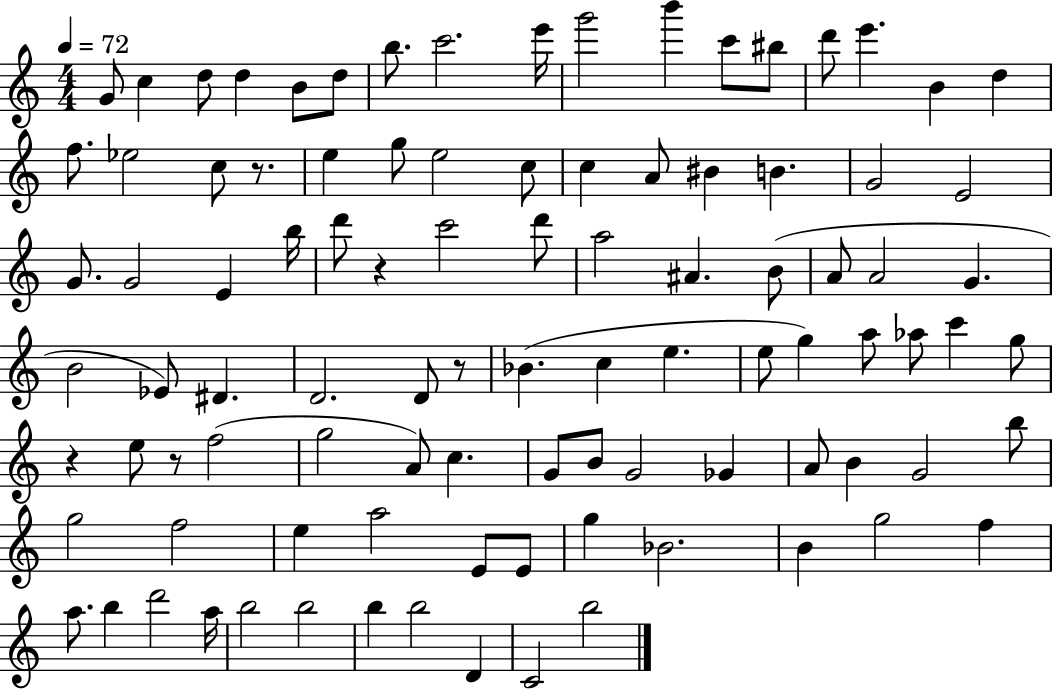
G4/e C5/q D5/e D5/q B4/e D5/e B5/e. C6/h. E6/s G6/h B6/q C6/e B#5/e D6/e E6/q. B4/q D5/q F5/e. Eb5/h C5/e R/e. E5/q G5/e E5/h C5/e C5/q A4/e B#4/q B4/q. G4/h E4/h G4/e. G4/h E4/q B5/s D6/e R/q C6/h D6/e A5/h A#4/q. B4/e A4/e A4/h G4/q. B4/h Eb4/e D#4/q. D4/h. D4/e R/e Bb4/q. C5/q E5/q. E5/e G5/q A5/e Ab5/e C6/q G5/e R/q E5/e R/e F5/h G5/h A4/e C5/q. G4/e B4/e G4/h Gb4/q A4/e B4/q G4/h B5/e G5/h F5/h E5/q A5/h E4/e E4/e G5/q Bb4/h. B4/q G5/h F5/q A5/e. B5/q D6/h A5/s B5/h B5/h B5/q B5/h D4/q C4/h B5/h